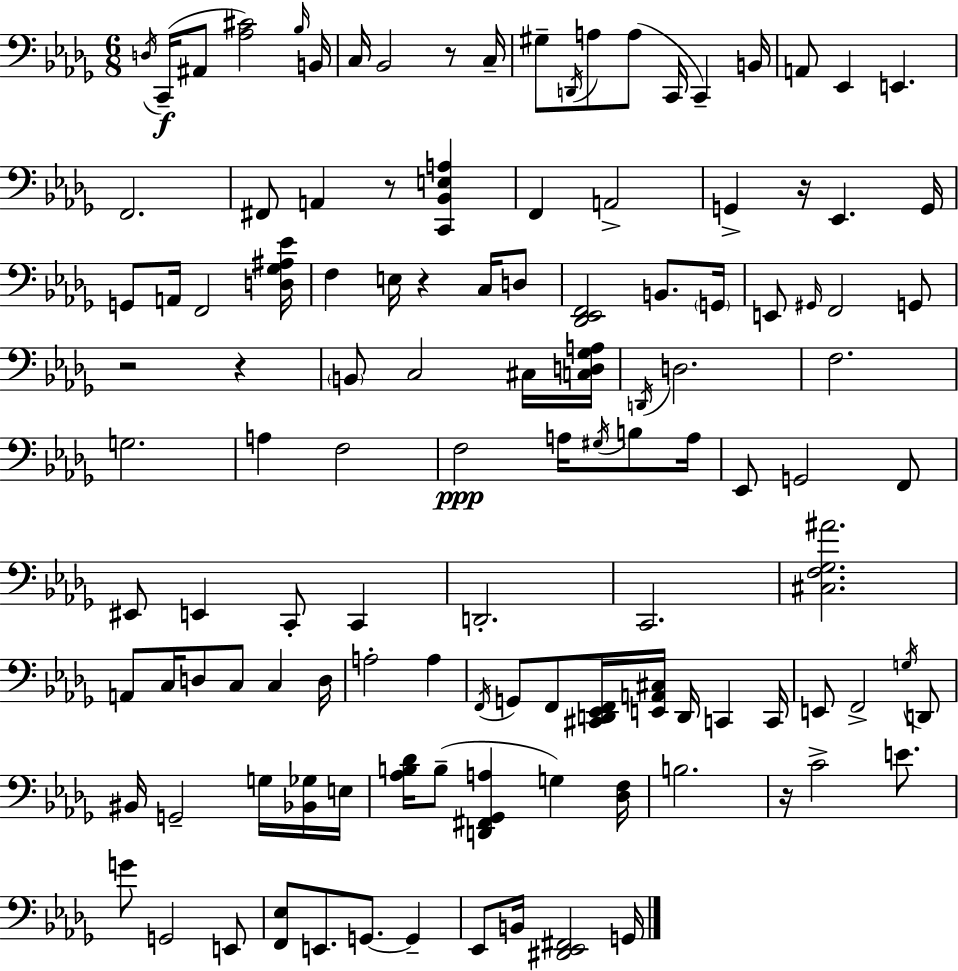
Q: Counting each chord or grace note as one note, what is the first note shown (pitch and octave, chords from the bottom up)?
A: D3